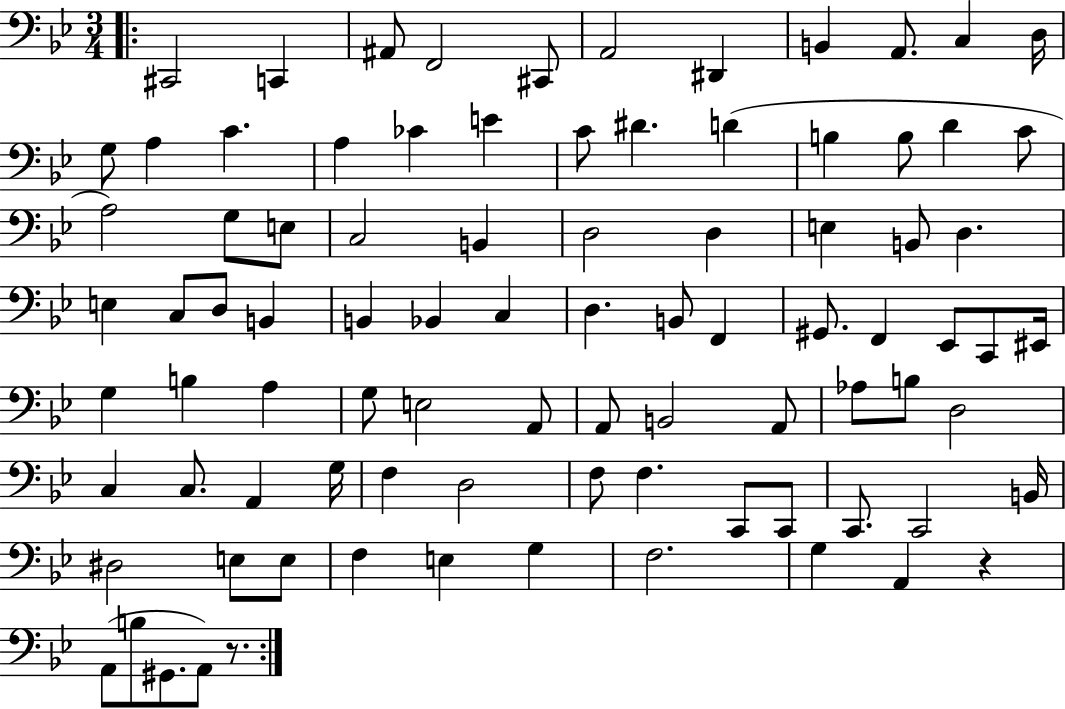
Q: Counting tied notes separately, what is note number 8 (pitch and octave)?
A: B2